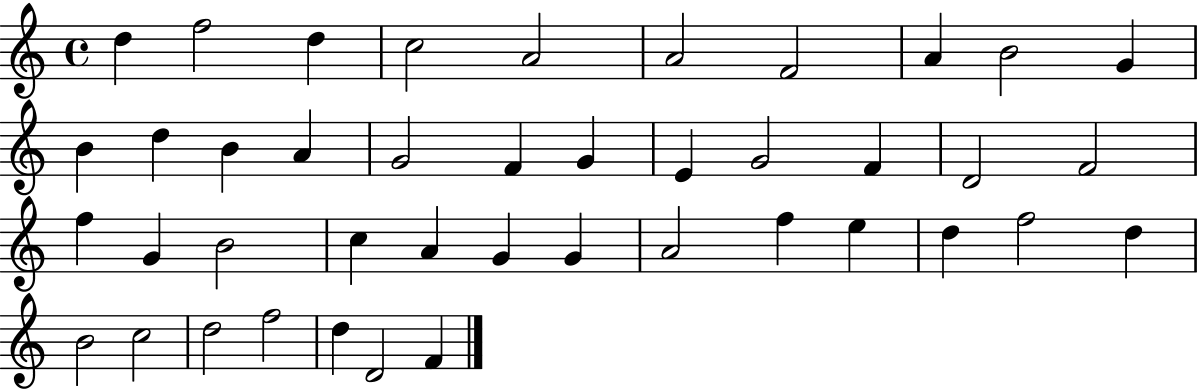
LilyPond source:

{
  \clef treble
  \time 4/4
  \defaultTimeSignature
  \key c \major
  d''4 f''2 d''4 | c''2 a'2 | a'2 f'2 | a'4 b'2 g'4 | \break b'4 d''4 b'4 a'4 | g'2 f'4 g'4 | e'4 g'2 f'4 | d'2 f'2 | \break f''4 g'4 b'2 | c''4 a'4 g'4 g'4 | a'2 f''4 e''4 | d''4 f''2 d''4 | \break b'2 c''2 | d''2 f''2 | d''4 d'2 f'4 | \bar "|."
}